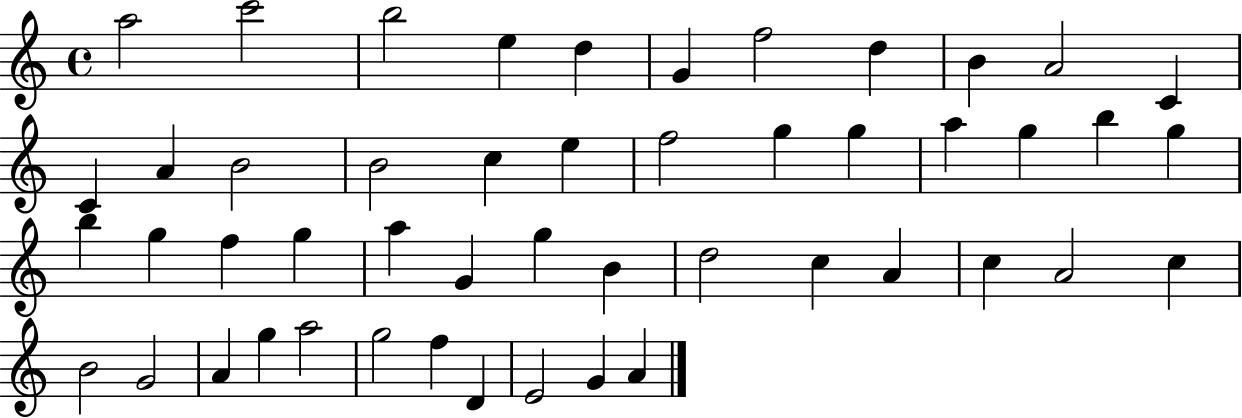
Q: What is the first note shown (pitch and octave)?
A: A5